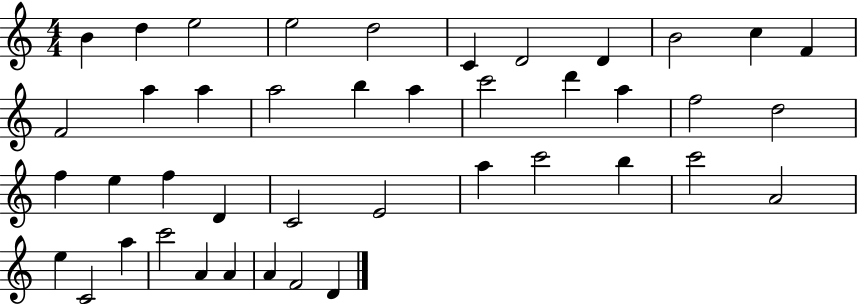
B4/q D5/q E5/h E5/h D5/h C4/q D4/h D4/q B4/h C5/q F4/q F4/h A5/q A5/q A5/h B5/q A5/q C6/h D6/q A5/q F5/h D5/h F5/q E5/q F5/q D4/q C4/h E4/h A5/q C6/h B5/q C6/h A4/h E5/q C4/h A5/q C6/h A4/q A4/q A4/q F4/h D4/q